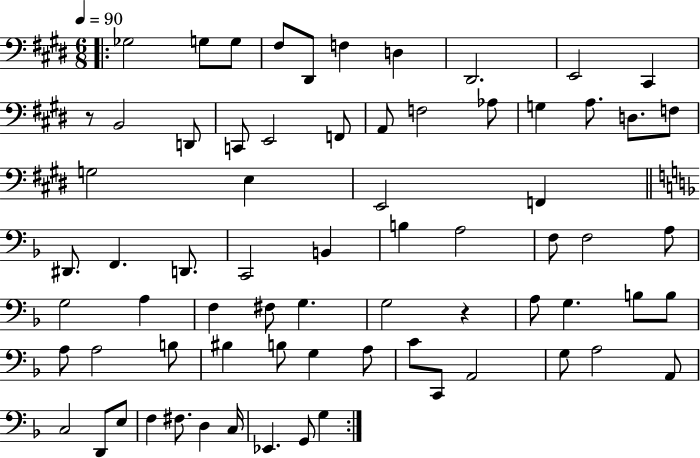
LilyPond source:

{
  \clef bass
  \numericTimeSignature
  \time 6/8
  \key e \major
  \tempo 4 = 90
  \repeat volta 2 { \bar ".|:" ges2 g8 g8 | fis8 dis,8 f4 d4 | dis,2. | e,2 cis,4 | \break r8 b,2 d,8 | c,8 e,2 f,8 | a,8 f2 aes8 | g4 a8. d8. f8 | \break g2 e4 | e,2 f,4 | \bar "||" \break \key d \minor dis,8. f,4. d,8. | c,2 b,4 | b4 a2 | f8 f2 a8 | \break g2 a4 | f4 fis8 g4. | g2 r4 | a8 g4. b8 b8 | \break a8 a2 b8 | bis4 b8 g4 a8 | c'8 c,8 a,2 | g8 a2 a,8 | \break c2 d,8 e8 | f4 fis8. d4 c16 | ees,4. g,8 g4 | }
}